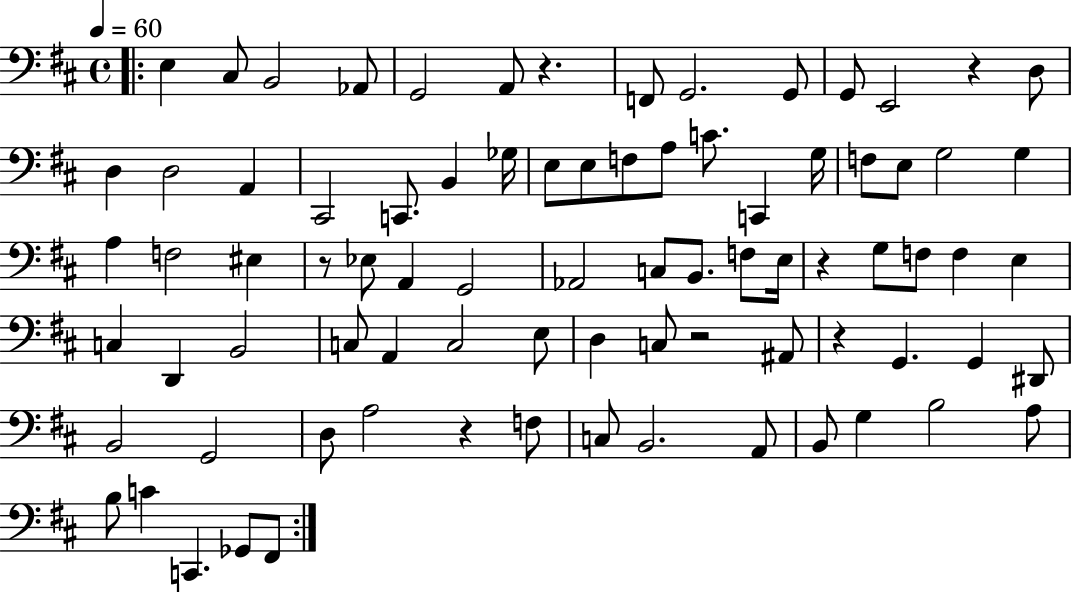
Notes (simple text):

E3/q C#3/e B2/h Ab2/e G2/h A2/e R/q. F2/e G2/h. G2/e G2/e E2/h R/q D3/e D3/q D3/h A2/q C#2/h C2/e. B2/q Gb3/s E3/e E3/e F3/e A3/e C4/e. C2/q G3/s F3/e E3/e G3/h G3/q A3/q F3/h E#3/q R/e Eb3/e A2/q G2/h Ab2/h C3/e B2/e. F3/e E3/s R/q G3/e F3/e F3/q E3/q C3/q D2/q B2/h C3/e A2/q C3/h E3/e D3/q C3/e R/h A#2/e R/q G2/q. G2/q D#2/e B2/h G2/h D3/e A3/h R/q F3/e C3/e B2/h. A2/e B2/e G3/q B3/h A3/e B3/e C4/q C2/q. Gb2/e F#2/e